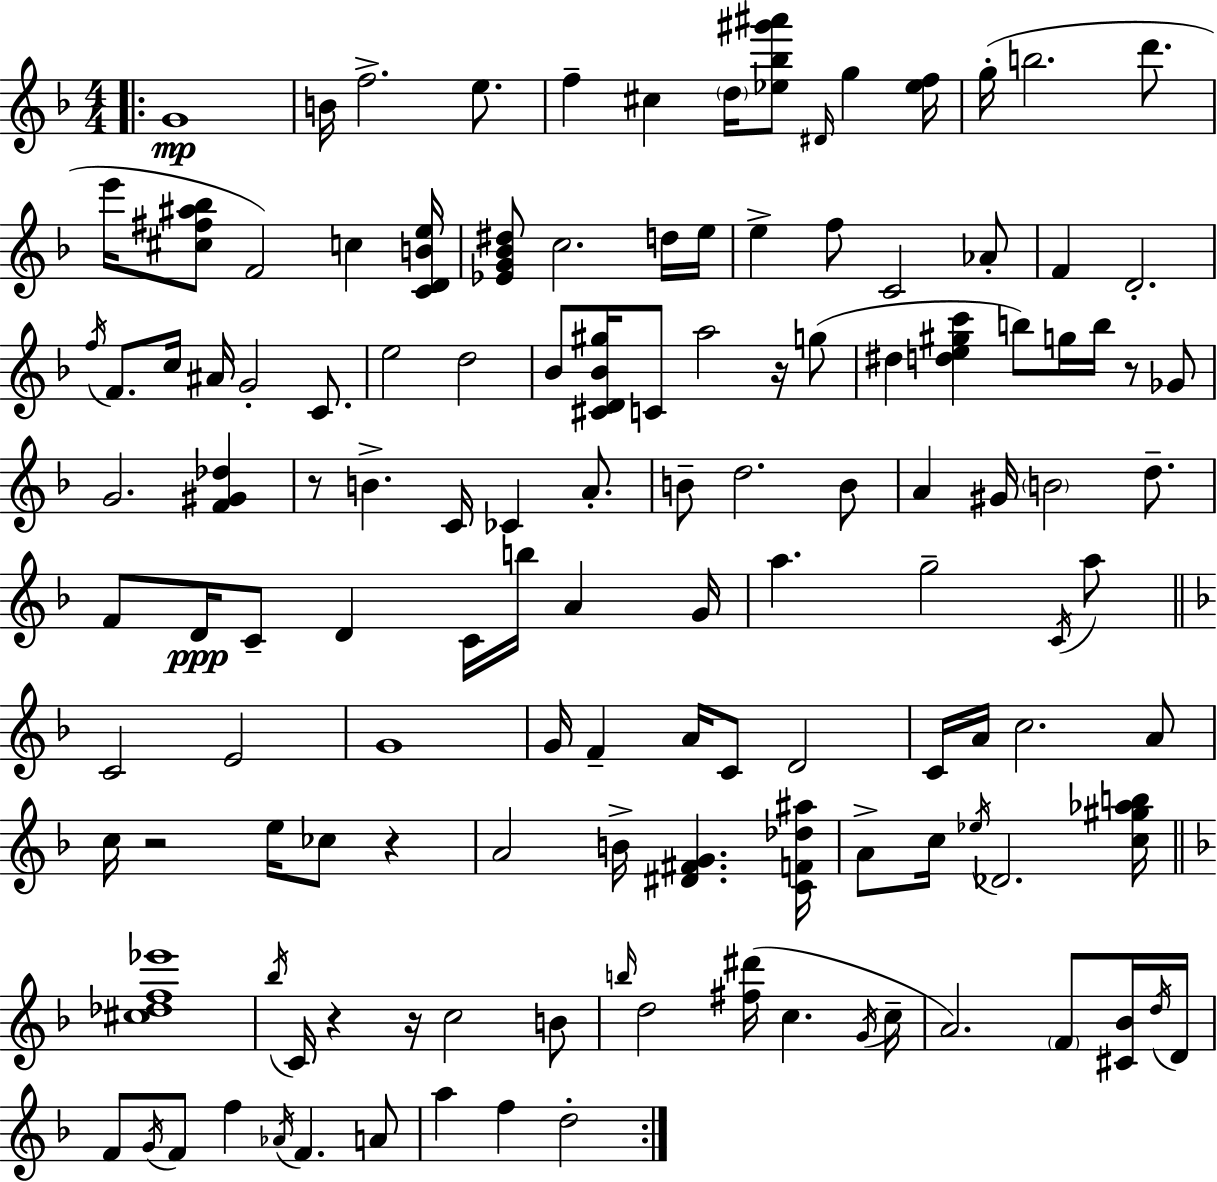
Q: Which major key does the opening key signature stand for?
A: F major